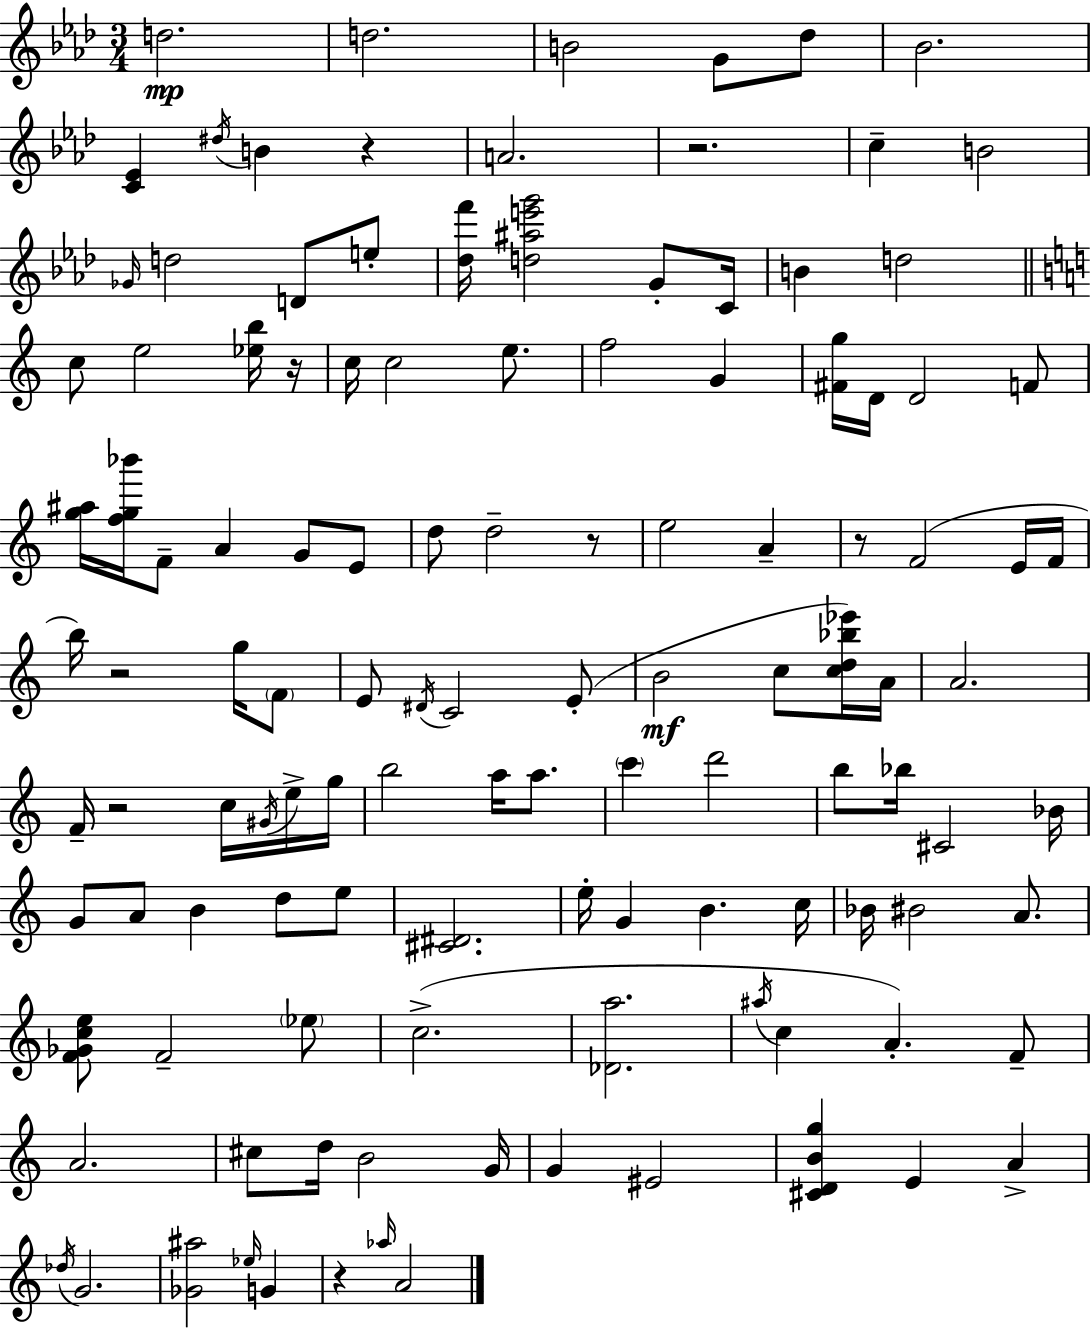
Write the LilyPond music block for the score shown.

{
  \clef treble
  \numericTimeSignature
  \time 3/4
  \key aes \major
  d''2.\mp | d''2. | b'2 g'8 des''8 | bes'2. | \break <c' ees'>4 \acciaccatura { dis''16 } b'4 r4 | a'2. | r2. | c''4-- b'2 | \break \grace { ges'16 } d''2 d'8 e''8-. | <des'' f'''>16 <d'' ais'' e''' g'''>2 g'8-. c'16 | b'4 d''2 | \bar "||" \break \key a \minor c''8 e''2 <ees'' b''>16 r16 | c''16 c''2 e''8. | f''2 g'4 | <fis' g''>16 d'16 d'2 f'8 | \break <g'' ais''>16 <f'' g'' bes'''>16 f'8-- a'4 g'8 e'8 | d''8 d''2-- r8 | e''2 a'4-- | r8 f'2( e'16 f'16 | \break b''16) r2 g''16 \parenthesize f'8 | e'8 \acciaccatura { dis'16 } c'2 e'8-.( | b'2\mf c''8 <c'' d'' bes'' ees'''>16) a'16 | a'2. | \break f'16-- r2 c''16 \acciaccatura { gis'16 } e''16-> g''16 | b''2 a''16 a''8. | \parenthesize c'''4 d'''2 | b''8 bes''16 cis'2 bes'16 | \break g'8 a'8 b'4 d''8 e''8 | <cis' dis'>2. | e''16-. g'4 b'4. c''16 | bes'16 bis'2 a'8. | \break <f' ges' c'' e''>8 f'2-- \parenthesize ees''8 | c''2.->( | <des' a''>2. | \acciaccatura { ais''16 } c''4 a'4.-.) f'8-- | \break a'2. | cis''8 d''16 b'2 g'16 | g'4 eis'2 | <cis' d' b' g''>4 e'4 a'4-> | \break \acciaccatura { des''16 } g'2. | <ges' ais''>2 \grace { ees''16 } g'4 | r4 \grace { aes''16 } a'2 | \bar "|."
}